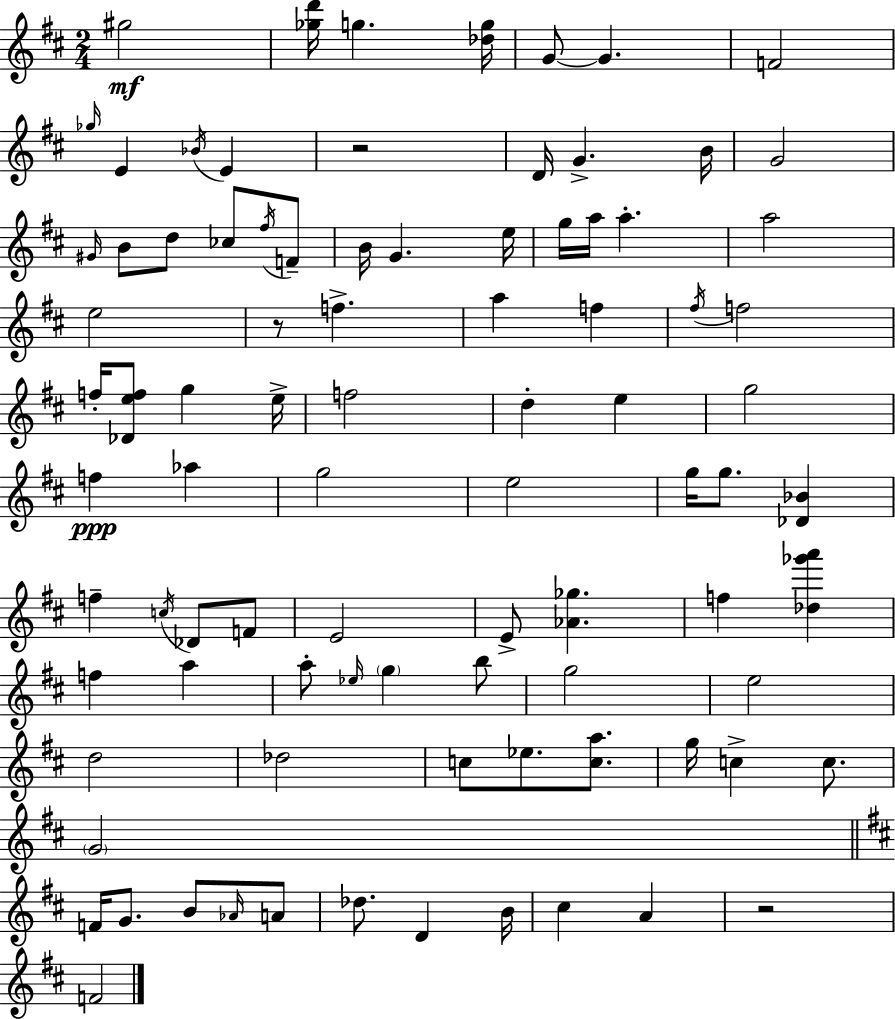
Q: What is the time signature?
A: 2/4